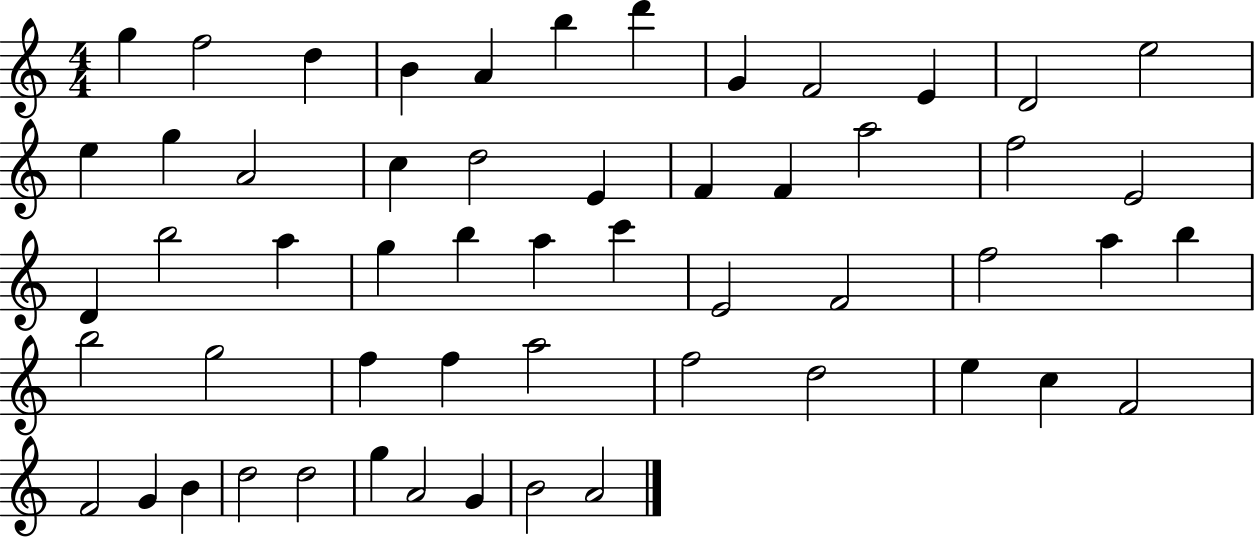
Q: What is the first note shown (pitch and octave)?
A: G5